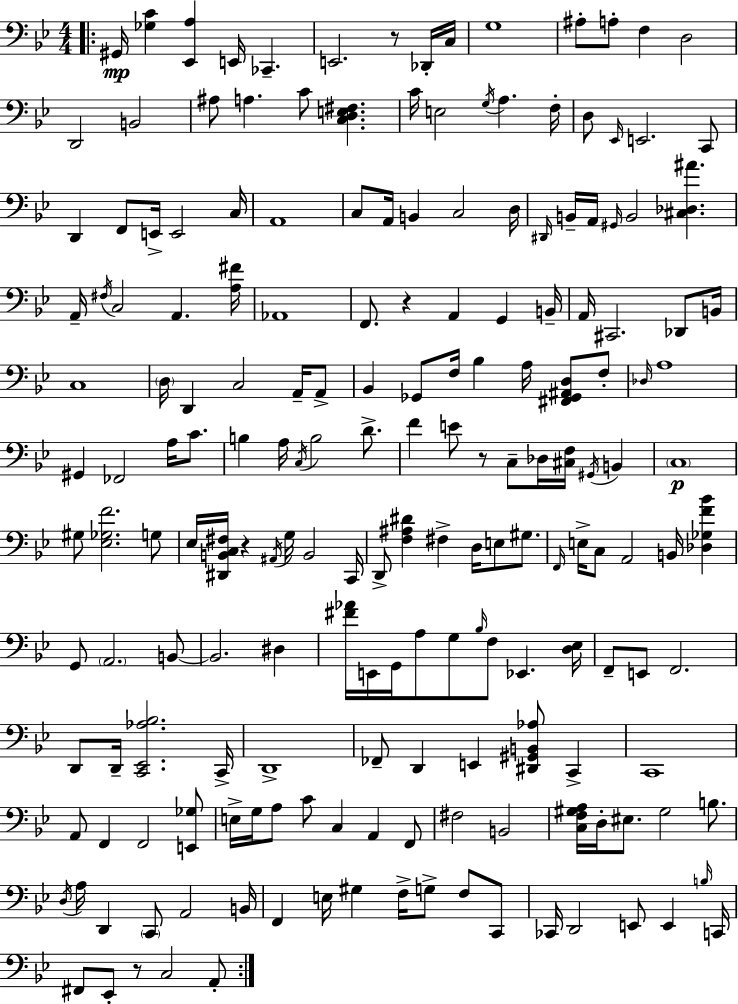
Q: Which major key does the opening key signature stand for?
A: Bb major